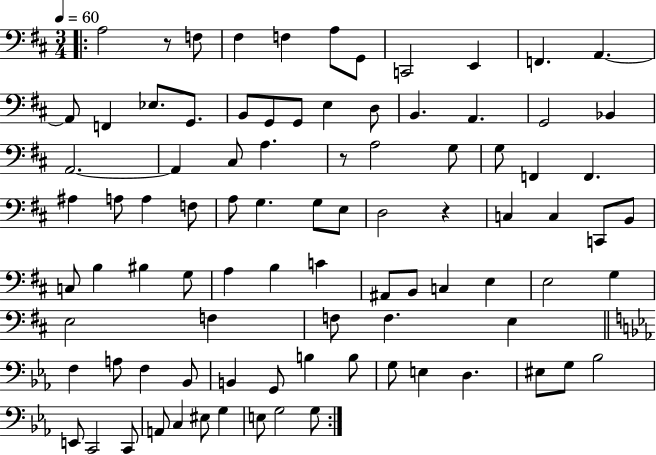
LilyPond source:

{
  \clef bass
  \numericTimeSignature
  \time 3/4
  \key d \major
  \tempo 4 = 60
  \repeat volta 2 { \bar ".|:" a2 r8 f8 | fis4 f4 a8 g,8 | c,2 e,4 | f,4. a,4.~ | \break a,8 f,4 ees8. g,8. | b,8 g,8 g,8 e4 d8 | b,4. a,4. | g,2 bes,4 | \break a,2.~ | a,4 cis8 a4. | r8 a2 g8 | g8 f,4 f,4. | \break ais4 a8 a4 f8 | a8 g4. g8 e8 | d2 r4 | c4 c4 c,8 b,8 | \break c8 b4 bis4 g8 | a4 b4 c'4 | ais,8 b,8 c4 e4 | e2 g4 | \break e2 f4 | f8 f4. e4 | \bar "||" \break \key c \minor f4 a8 f4 bes,8 | b,4 g,8 b4 b8 | g8 e4 d4. | eis8 g8 bes2 | \break e,8 c,2 c,8 | a,8 c4 eis8 g4 | e8 g2 g8 | }
}